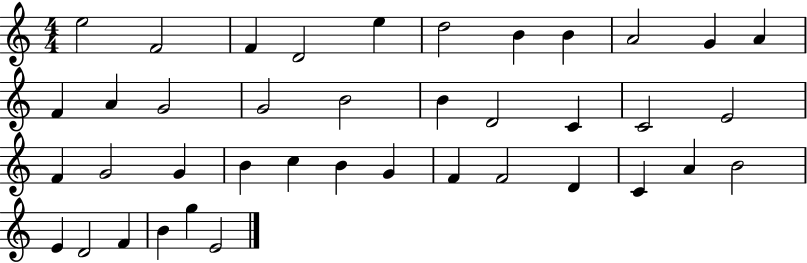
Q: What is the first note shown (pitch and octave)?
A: E5